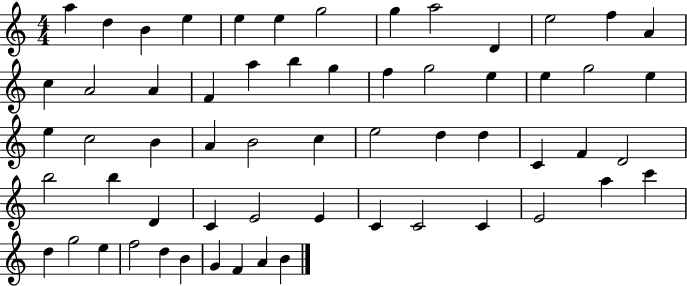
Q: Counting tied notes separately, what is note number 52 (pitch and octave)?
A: G5